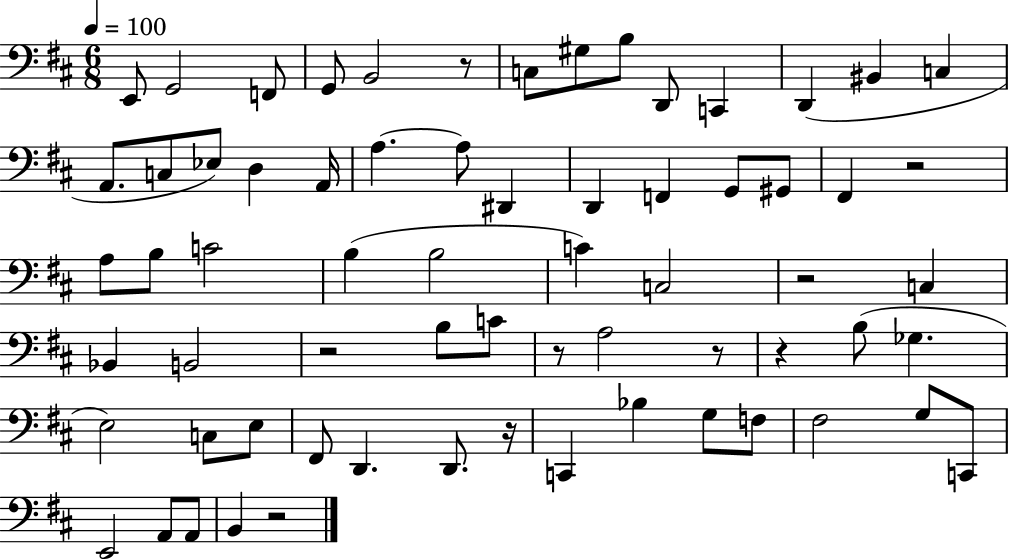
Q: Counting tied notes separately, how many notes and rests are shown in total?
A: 67